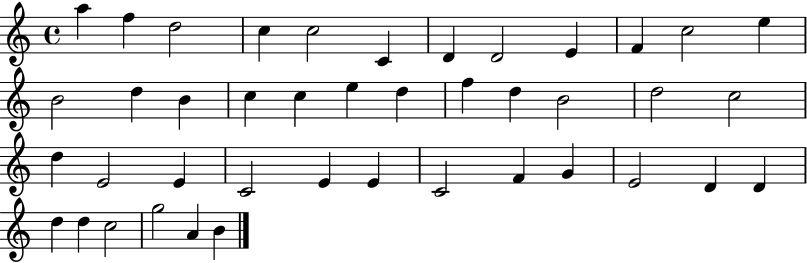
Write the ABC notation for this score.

X:1
T:
M:C
L:1/8
K:C
a2 f2 d4 | c2 c4 C2 | D2 D4 E2 | F2 c4 e2 |
B4 d2 B2 | c2 c2 e2 d2 | f2 d2 B4 | d4 c4 |
d2 E4 E2 | C4 E2 E2 | C4 F2 G2 | E4 D2 D2 |
d2 d2 c4 | g4 A2 B2 |]